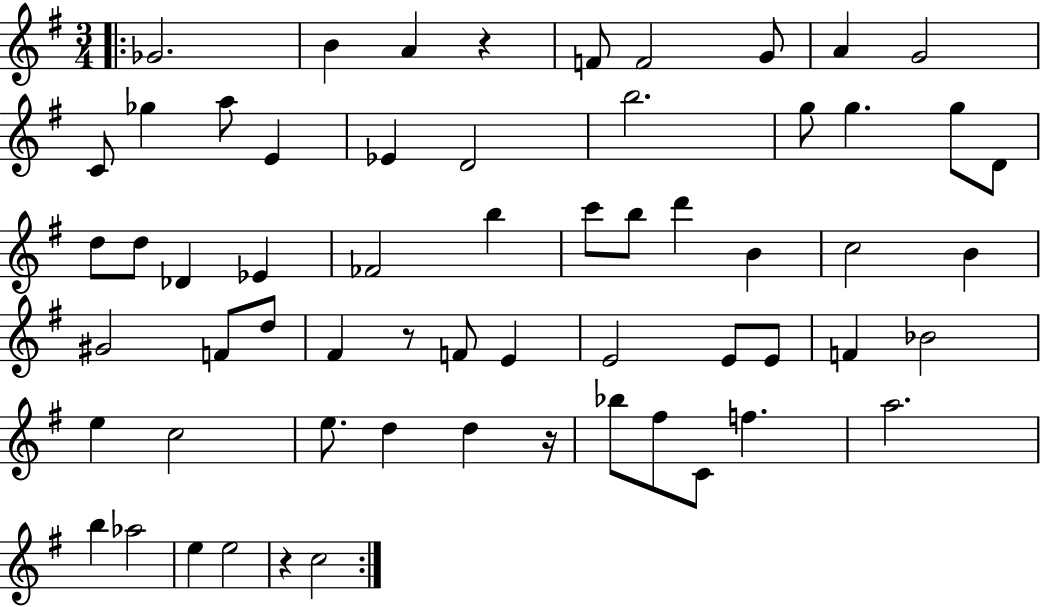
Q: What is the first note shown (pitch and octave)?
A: Gb4